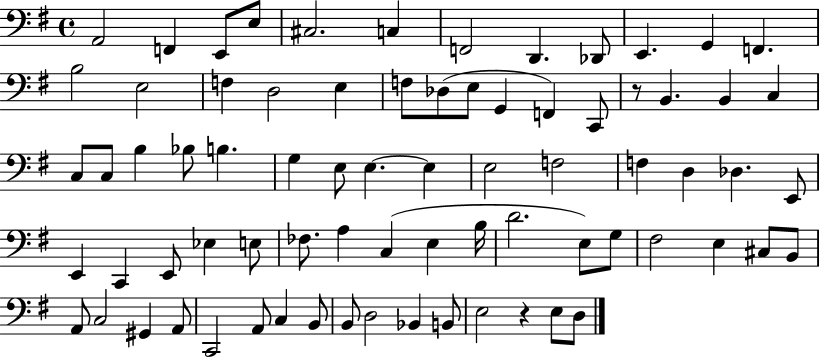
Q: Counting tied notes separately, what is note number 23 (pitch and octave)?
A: C2